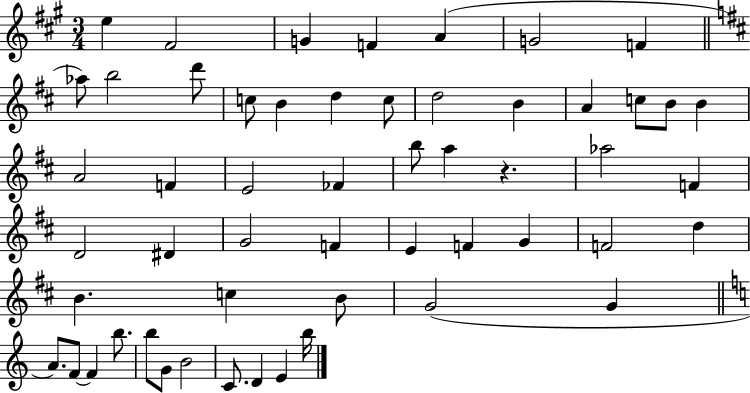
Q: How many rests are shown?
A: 1